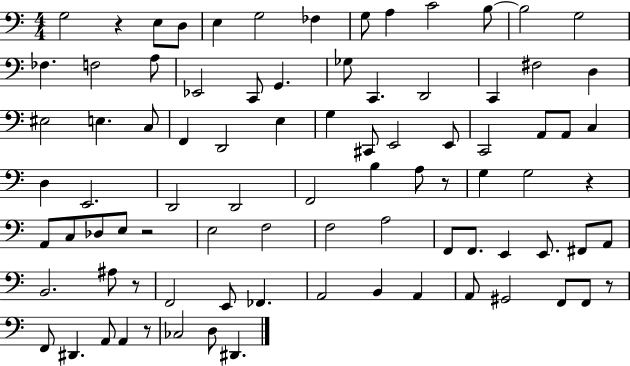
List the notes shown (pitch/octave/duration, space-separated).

G3/h R/q E3/e D3/e E3/q G3/h Fb3/q G3/e A3/q C4/h B3/e B3/h G3/h Fb3/q. F3/h A3/e Eb2/h C2/e G2/q. Gb3/e C2/q. D2/h C2/q F#3/h D3/q E#3/h E3/q. C3/e F2/q D2/h E3/q G3/q C#2/e E2/h E2/e C2/h A2/e A2/e C3/q D3/q E2/h. D2/h D2/h F2/h B3/q A3/e R/e G3/q G3/h R/q A2/e C3/e Db3/e E3/e R/h E3/h F3/h F3/h A3/h F2/e F2/e. E2/q E2/e. F#2/e A2/e B2/h. A#3/e R/e F2/h E2/e Fb2/q. A2/h B2/q A2/q A2/e G#2/h F2/e F2/e R/e F2/e D#2/q. A2/e A2/q R/e Cb3/h D3/e D#2/q.